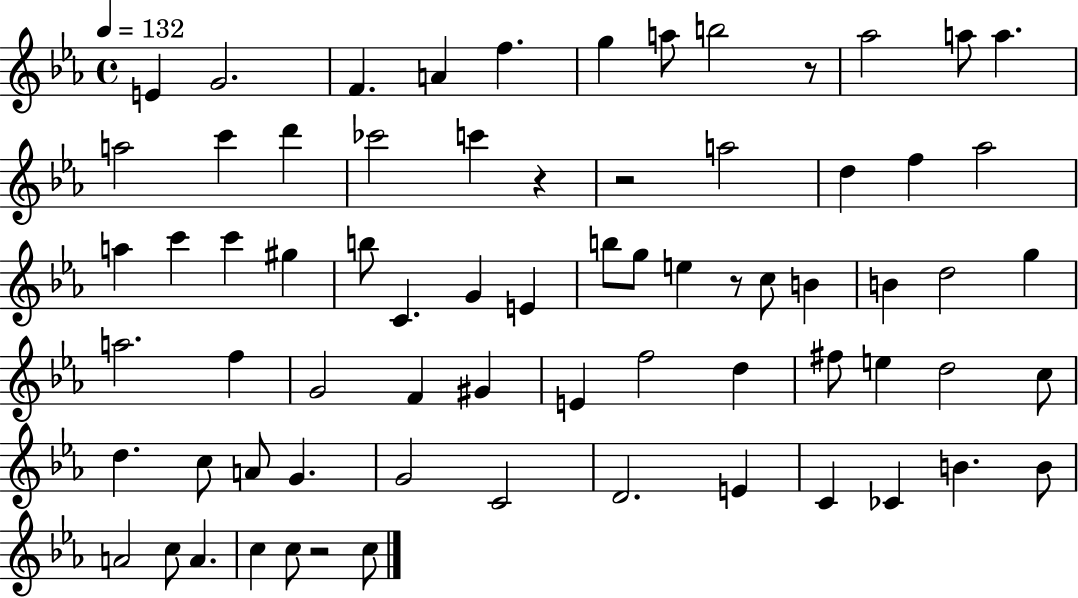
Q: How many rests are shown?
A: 5